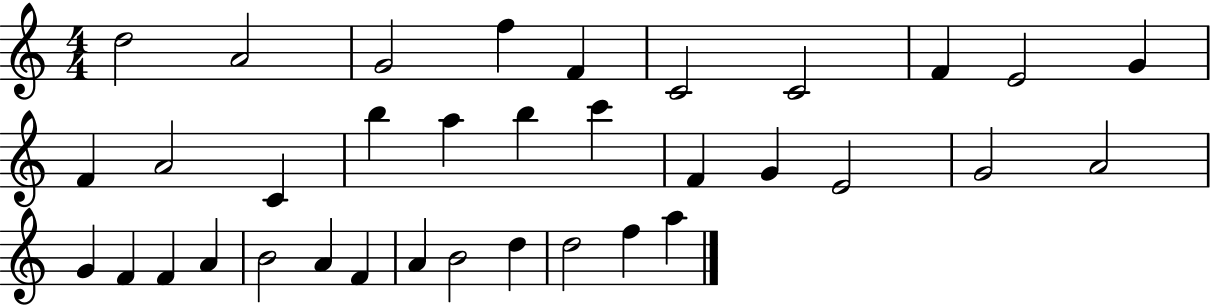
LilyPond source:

{
  \clef treble
  \numericTimeSignature
  \time 4/4
  \key c \major
  d''2 a'2 | g'2 f''4 f'4 | c'2 c'2 | f'4 e'2 g'4 | \break f'4 a'2 c'4 | b''4 a''4 b''4 c'''4 | f'4 g'4 e'2 | g'2 a'2 | \break g'4 f'4 f'4 a'4 | b'2 a'4 f'4 | a'4 b'2 d''4 | d''2 f''4 a''4 | \break \bar "|."
}